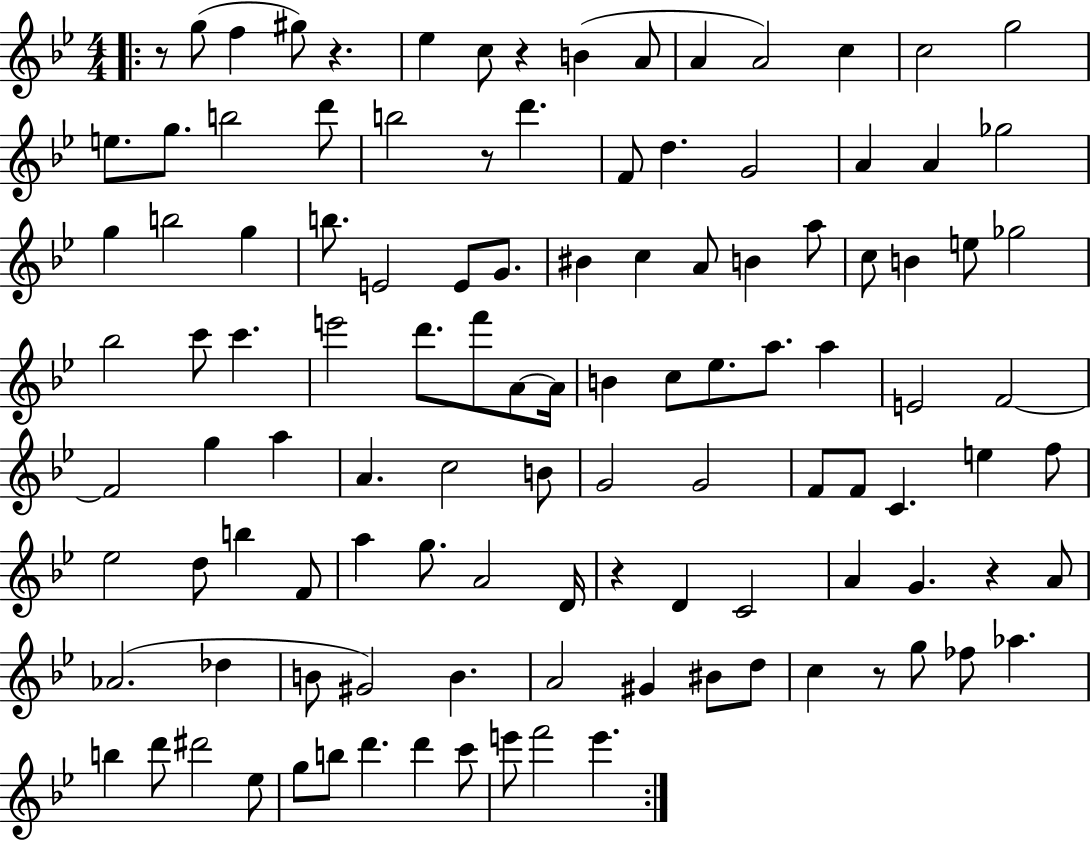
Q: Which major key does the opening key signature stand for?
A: Bb major